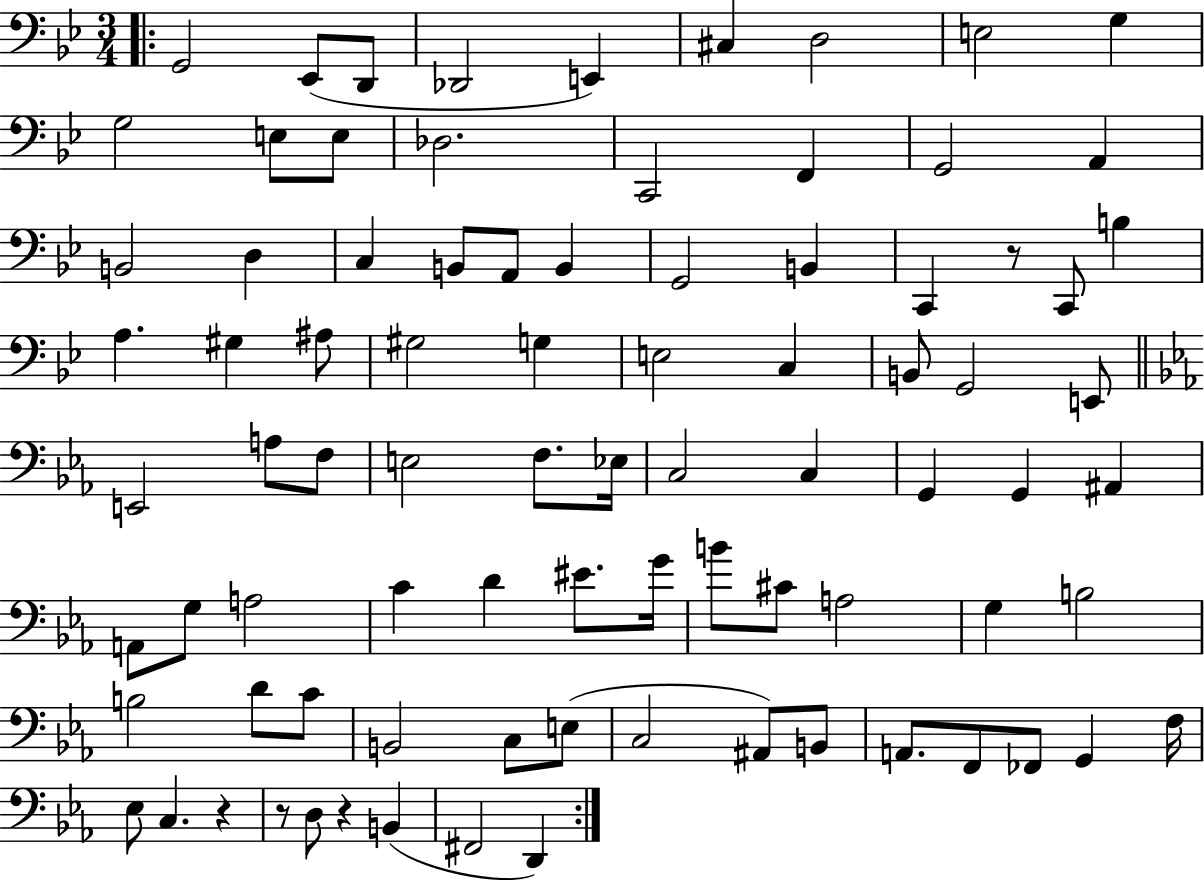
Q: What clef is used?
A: bass